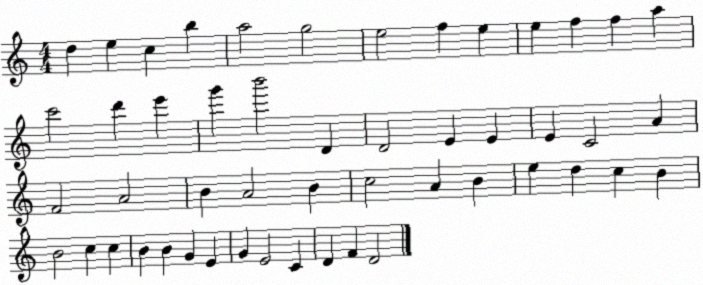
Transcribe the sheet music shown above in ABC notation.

X:1
T:
M:4/4
L:1/8
K:C
d2 e2 c2 b2 | a4 g4 | e4 f2 e2 | e2 f2 f2 a2 |
c'4 d'2 e'2 | g'2 b'4 D2 | D4 E2 E2 | E2 C4 A2 |
F4 A4 | B2 A4 B2 | c4 A2 B2 | e2 d2 c2 B2 |
B4 c2 c2 | B2 B2 G2 E2 | G2 E4 C2 | D2 F2 D4 |]